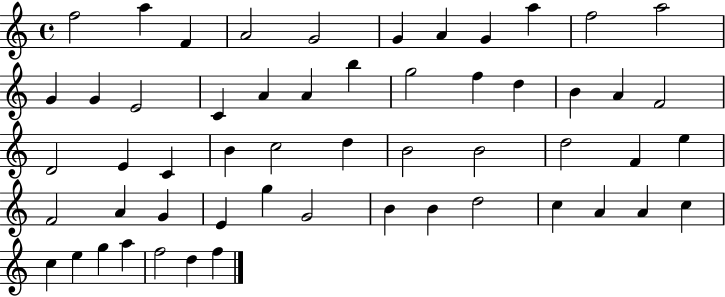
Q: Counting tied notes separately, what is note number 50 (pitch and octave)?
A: E5